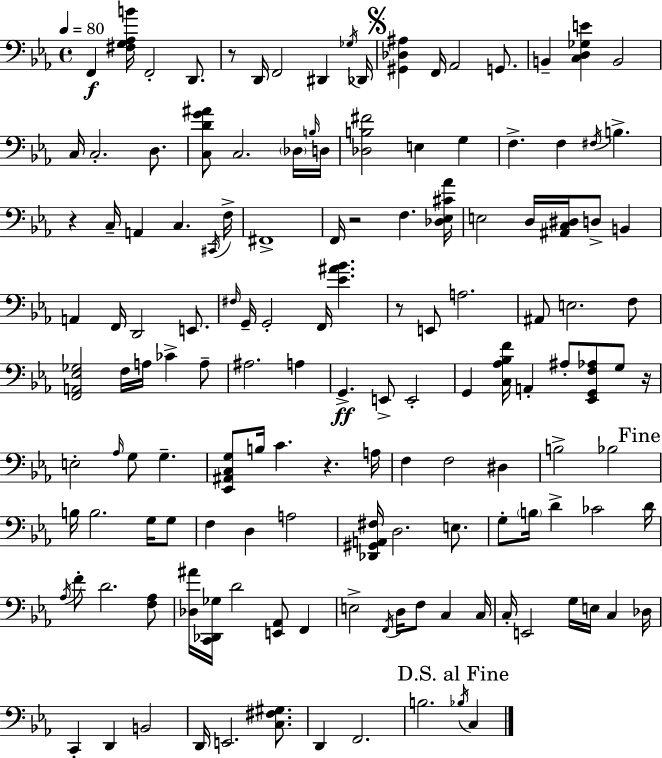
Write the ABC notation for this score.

X:1
T:
M:C
L:1/8
Q:1/4=80
K:Eb clef=bass
!f!F,,2 [^F,G,A,=B]/2 .=F,,4 D,,3/2 | z D,,/2 F,,4 ^D,,2 {/_G,/2} _D,,/2 !segno!| [^G,,_D,^A,]2 F,,/2 _A,,4 =G,,3/2 | !tenuto!=B,,2 [C,D,_G,=E]2 =B,,4 |
C,/2 .C,6 D,3/2 | [C,DG^A] C,6 _D,/2 {=B,/2} =D,/2 | [_D,=B,^F]4 =E,2 G,2 | !accent!F,3 F,2 {/^F,/2} !accent!=B,3 |
z2 !tenuto!C,/2 =A,,2 C,3 {/^C,,/2} !accent!F,/2 | !accent!^F,,8 | F,,/2 z4 F,3 [_D,E,^CA]/2 | =E,4 D,/2 [^A,,C,^D,]/2 !accent!=D, =B,,2 |
=A,,2 F,,/2 D,,4 =E,,3/2 | {^F,/2} !tenuto!G,,/2 .G,,4 =F,,/2 [E^AB]3 | z =E,, =A,6 | ^A,, =E,6 F, |
[F,,=A,,E,_G,]4 F,/2 =A,/2 !accent!_C2 !tenuto!=A, | ^A,6 =A,2 | !ff!!accent!G,,3 !accent!=E,, .=E,,4 | G,,2 [C,A,B,F]/2 .=A,,2 .^A, [E,,G,,F,_A,] G, z/2 |
.=E,4 {A,/2} G, !tenuto!G,3 | [E,,^A,,C,G,] =B,/2 C3 z3 =A,/2 | F,2 F,4 ^D,2 | !accent!=B,4 _B,4 "^Fine"|
=B,/2 =B,6 G,/2 G, | F,2 D,2 =A,4 | [_D,,^G,,=A,,^F,]/2 =D,6 =E,3/2 | .G, =B,/2 !accent!D2 _C4 D/2 |
{/A,/2} .F D6 [F,A,] | [_D,^A]/2 [C,,_D,,_G,]/2 =D4 [=E,,_A,,] F,,2 | !accent!=E,4 {/F,,/2} D,/2 F, C,2 C,/2 | .C,/2 =E,,4 G,/2 =E,/2 C,2 _D,/2 |
.C,,2 D,,2 =B,,4 | D,,/2 =E,,6 [C,^F,^G,]3/2 | D,,2 F,,6 | =B,6 {/_B,/2} C,2 "^D.S. al Fine"|]